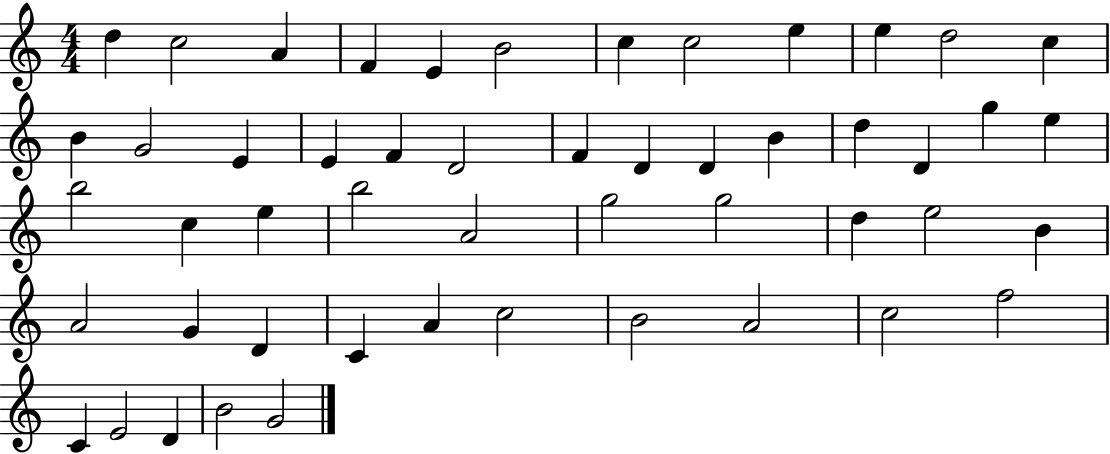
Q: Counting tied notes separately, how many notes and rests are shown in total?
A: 51